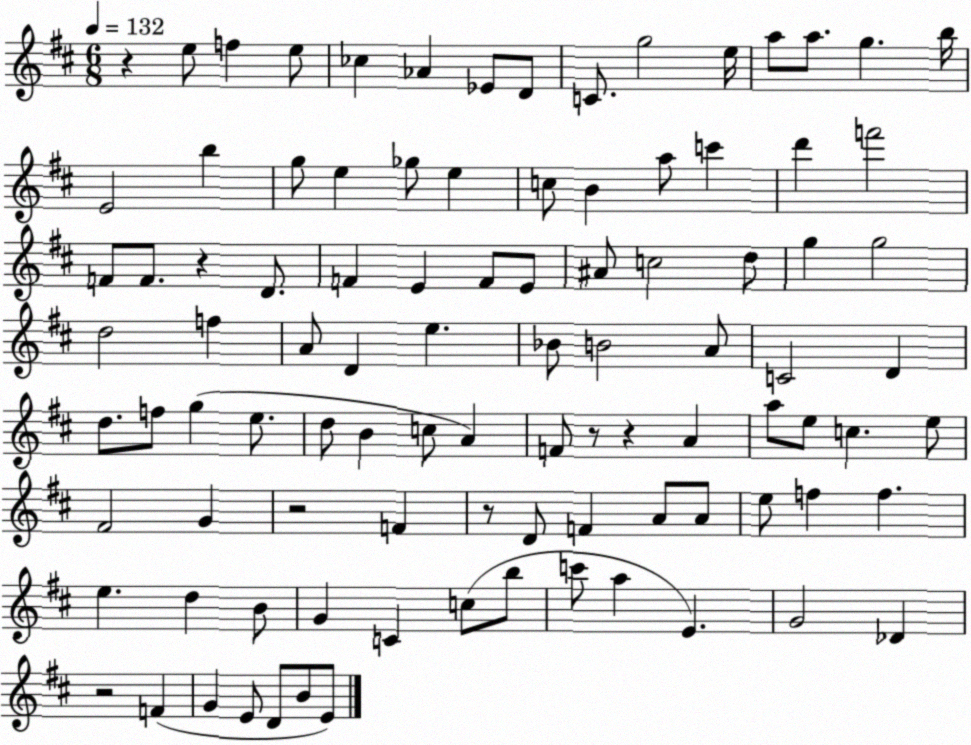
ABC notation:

X:1
T:
M:6/8
L:1/8
Q:1/4=132
K:D
z2 e =f2 e | _c2 _A2 _E D | =C3/2 g4 e/2 | a a3/2 g3 b/2 |
E4 b2 | g e2 _g e2 | =c B2 a =c'2 | d'2 =f'4 |
=F =F3/2 z2 D3/2 | =F2 E2 =F E | ^A =c4 d | g2 g4 |
d4 =f2 | A D2 e3 | _B =B4 A | =C4 D2 |
d3/2 =f (g2 e3/2 | d B2 =c A2) | =F z z2 A2 | a e =c3 e |
F4 G2 | z4 =F2 | z D =F2 A A | e =f2 =f3 |
e3 d2 B | G2 =C2 (=c b | =c' a2 E3) | G4 _D2 |
z4 (=F2 | G2 E D B E) |]